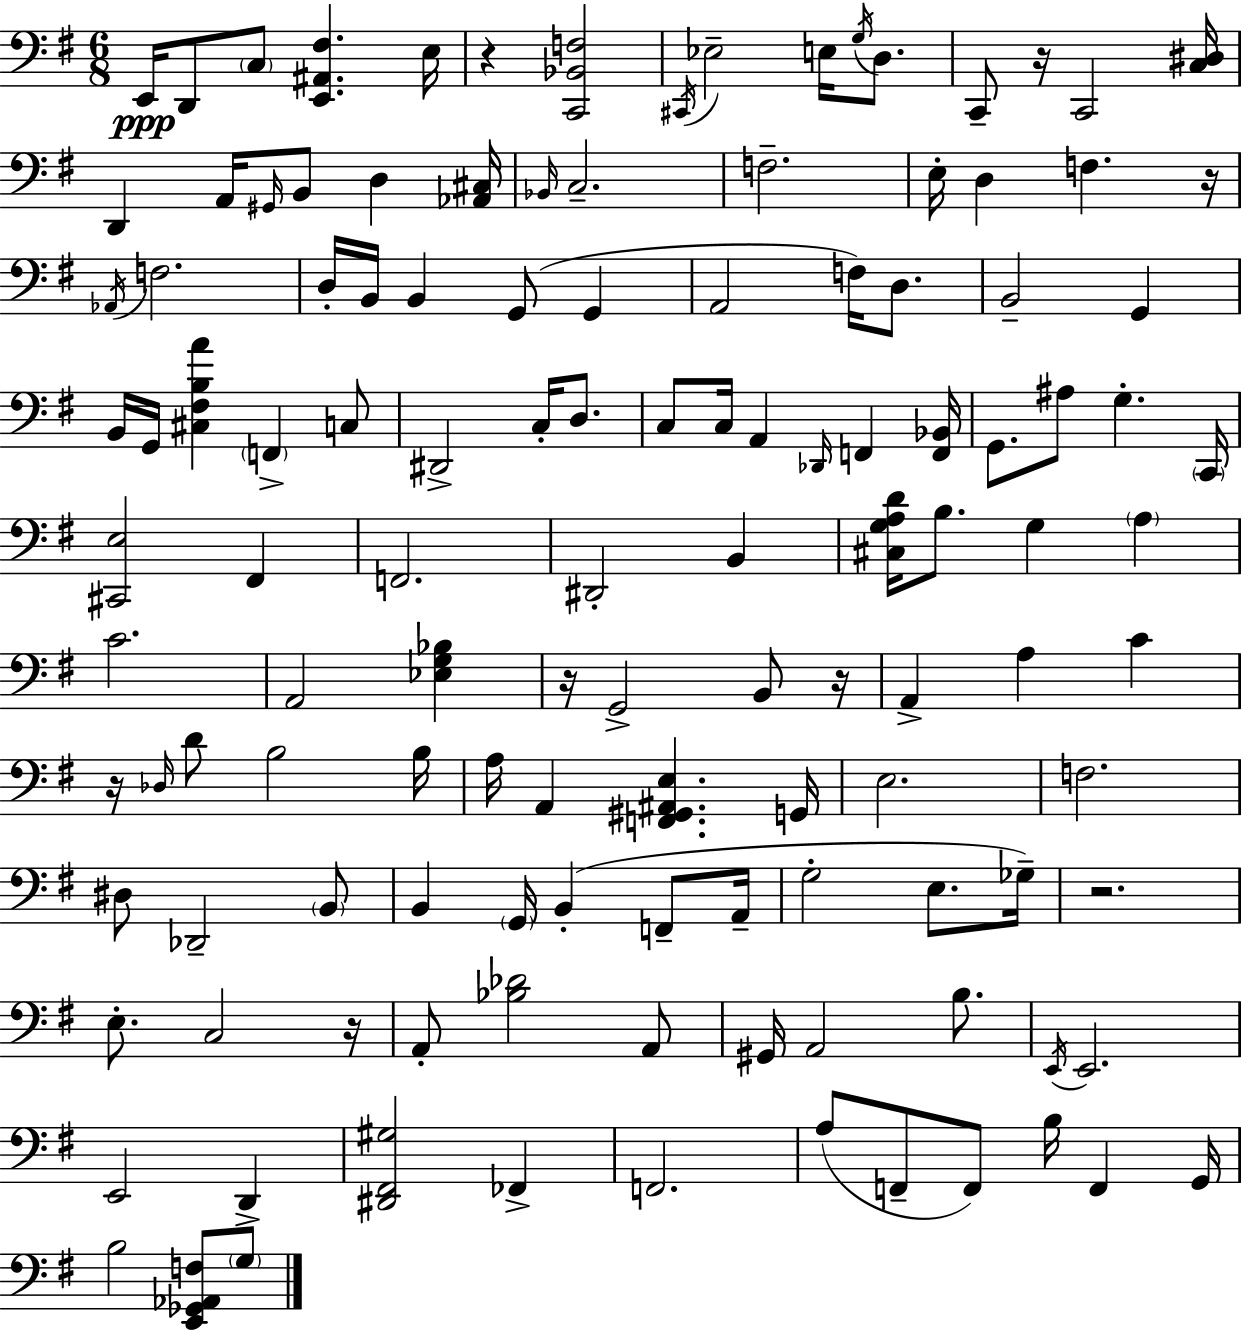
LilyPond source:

{
  \clef bass
  \numericTimeSignature
  \time 6/8
  \key e \minor
  e,16\ppp d,8 \parenthesize c8 <e, ais, fis>4. e16 | r4 <c, bes, f>2 | \acciaccatura { cis,16 } ees2-- e16 \acciaccatura { g16 } d8. | c,8-- r16 c,2 <c dis>16 | \break d,4 a,16 \grace { gis,16 } b,8 d4 <aes, cis>16 | \grace { bes,16 } c2.-- | f2.-- | e16-. d4 f4. r16 | \break \acciaccatura { aes,16 } f2. | d16-. b,16 b,4 g,8( g,4 | a,2 f16) d8. | b,2-- g,4 | \break b,16 g,16 <cis fis b a'>4 \parenthesize f,4-> c8 | dis,2-> c16-. d8. | c8 c16 a,4 \grace { des,16 } f,4 <f, bes,>16 | g,8. ais8 g4.-. \parenthesize c,16 | \break <cis, e>2 fis,4 | f,2. | dis,2-. b,4 | <cis g a d'>16 b8. g4 \parenthesize a4 | \break c'2. | a,2 <ees g bes>4 | r16 g,2-> b,8 r16 | a,4-> a4 c'4 | \break r16 \grace { des16 } d'8 b2 b16 | a16 a,4 <f, gis, ais, e>4. g,16 | e2. | f2. | \break dis8 des,2-- \parenthesize b,8 | b,4 \parenthesize g,16 b,4-.( f,8-- a,16-- | g2-. e8. ges16--) | r2. | \break e8.-. c2 r16 | a,8-. <bes des'>2 a,8 | gis,16 a,2 b8. | \acciaccatura { e,16 } e,2. | \break e,2 d,4-> | <dis, fis, gis>2 fes,4-> | f,2. | a8( f,8-- f,8) b16 f,4 g,16 | \break b2 <e, ges, aes, f>8 \parenthesize g8 | \bar "|."
}